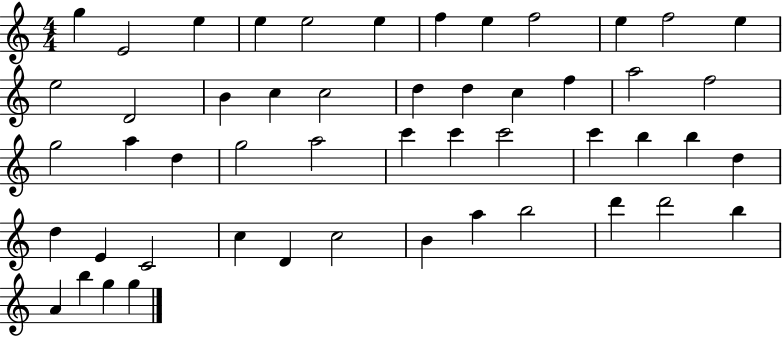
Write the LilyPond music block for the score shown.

{
  \clef treble
  \numericTimeSignature
  \time 4/4
  \key c \major
  g''4 e'2 e''4 | e''4 e''2 e''4 | f''4 e''4 f''2 | e''4 f''2 e''4 | \break e''2 d'2 | b'4 c''4 c''2 | d''4 d''4 c''4 f''4 | a''2 f''2 | \break g''2 a''4 d''4 | g''2 a''2 | c'''4 c'''4 c'''2 | c'''4 b''4 b''4 d''4 | \break d''4 e'4 c'2 | c''4 d'4 c''2 | b'4 a''4 b''2 | d'''4 d'''2 b''4 | \break a'4 b''4 g''4 g''4 | \bar "|."
}